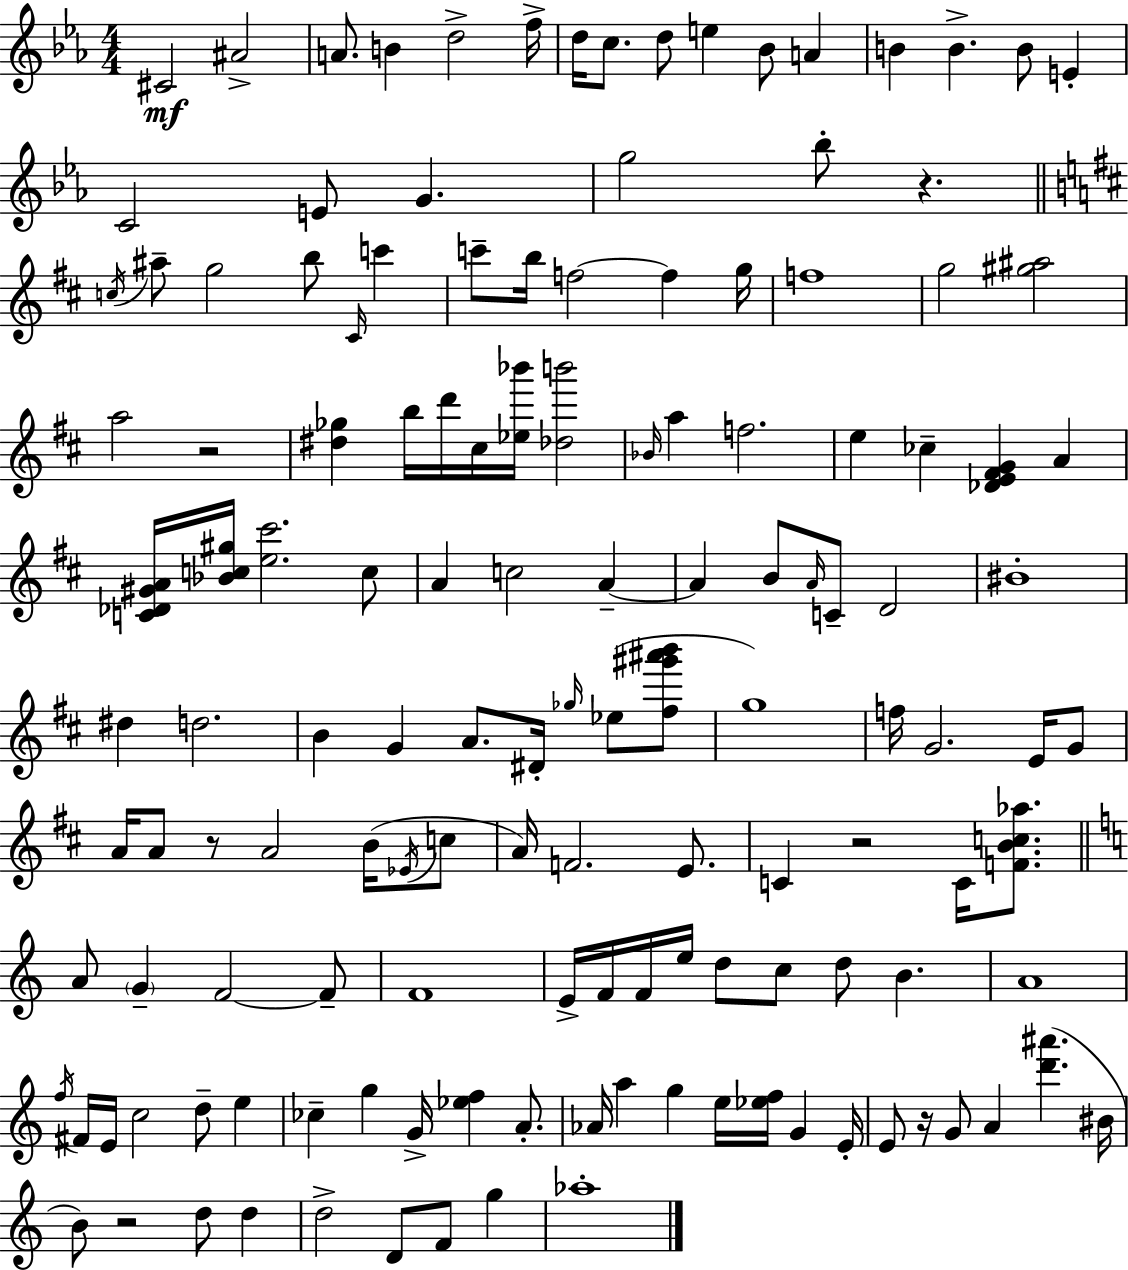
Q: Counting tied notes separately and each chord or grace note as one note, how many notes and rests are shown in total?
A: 139